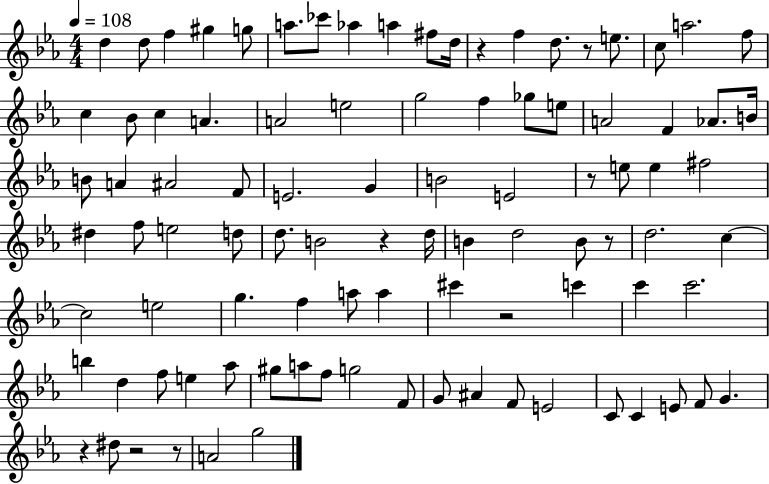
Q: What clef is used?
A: treble